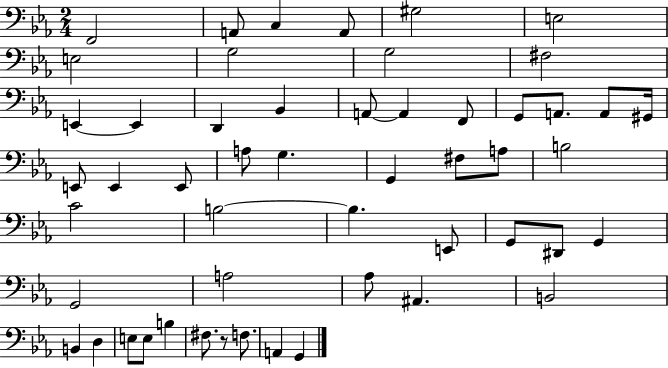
{
  \clef bass
  \numericTimeSignature
  \time 2/4
  \key ees \major
  f,2 | a,8 c4 a,8 | gis2 | e2 | \break e2 | g2 | g2 | fis2 | \break e,4~ e,4 | d,4 bes,4 | a,8~ a,4 f,8 | g,8 a,8. a,8 gis,16 | \break e,8 e,4 e,8 | a8 g4. | g,4 fis8 a8 | b2 | \break c'2 | b2~ | b4. e,8 | g,8 dis,8 g,4 | \break g,2 | a2 | aes8 ais,4. | b,2 | \break b,4 d4 | e8 e8 b4 | fis8. r8 f8. | a,4 g,4 | \break \bar "|."
}